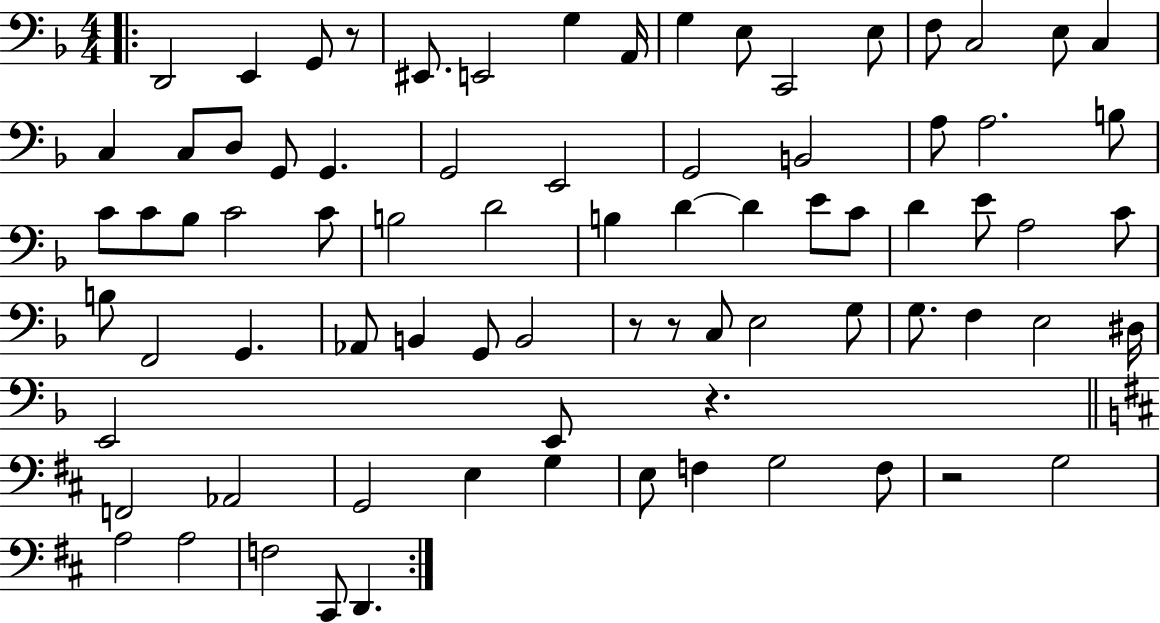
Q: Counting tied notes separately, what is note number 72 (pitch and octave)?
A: F3